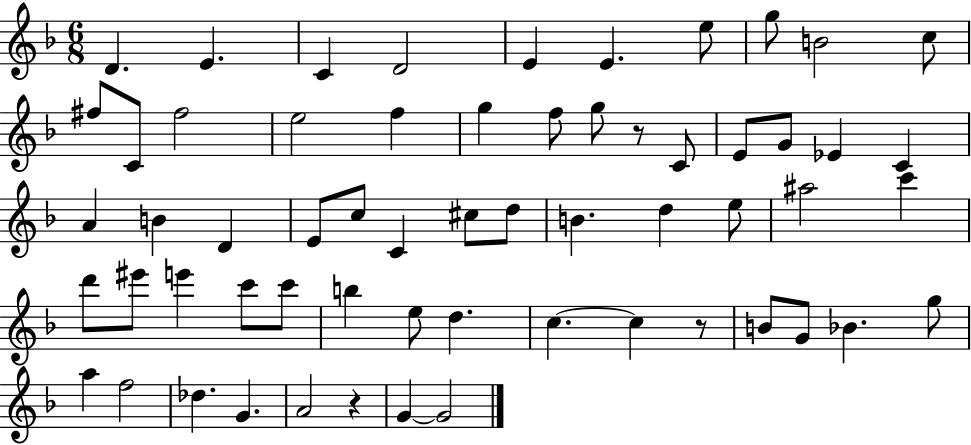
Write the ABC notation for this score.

X:1
T:
M:6/8
L:1/8
K:F
D3 E3 | C2 D4 | E2 E3 e | g =B4 c |
^f C ^f4 | e4 f2 | g2 f g z C | E G _E2 C2 |
A2 =B2 D2 | E c C2 ^c d | =B3 d2 e | ^a4 c'2 |
d' ^e' =e'2 c' c' | =b2 e d3 | c3- c2 z | =B G _B3 g |
a2 f4 | _d3 G3 | A4 z2 | G2- G4 |]